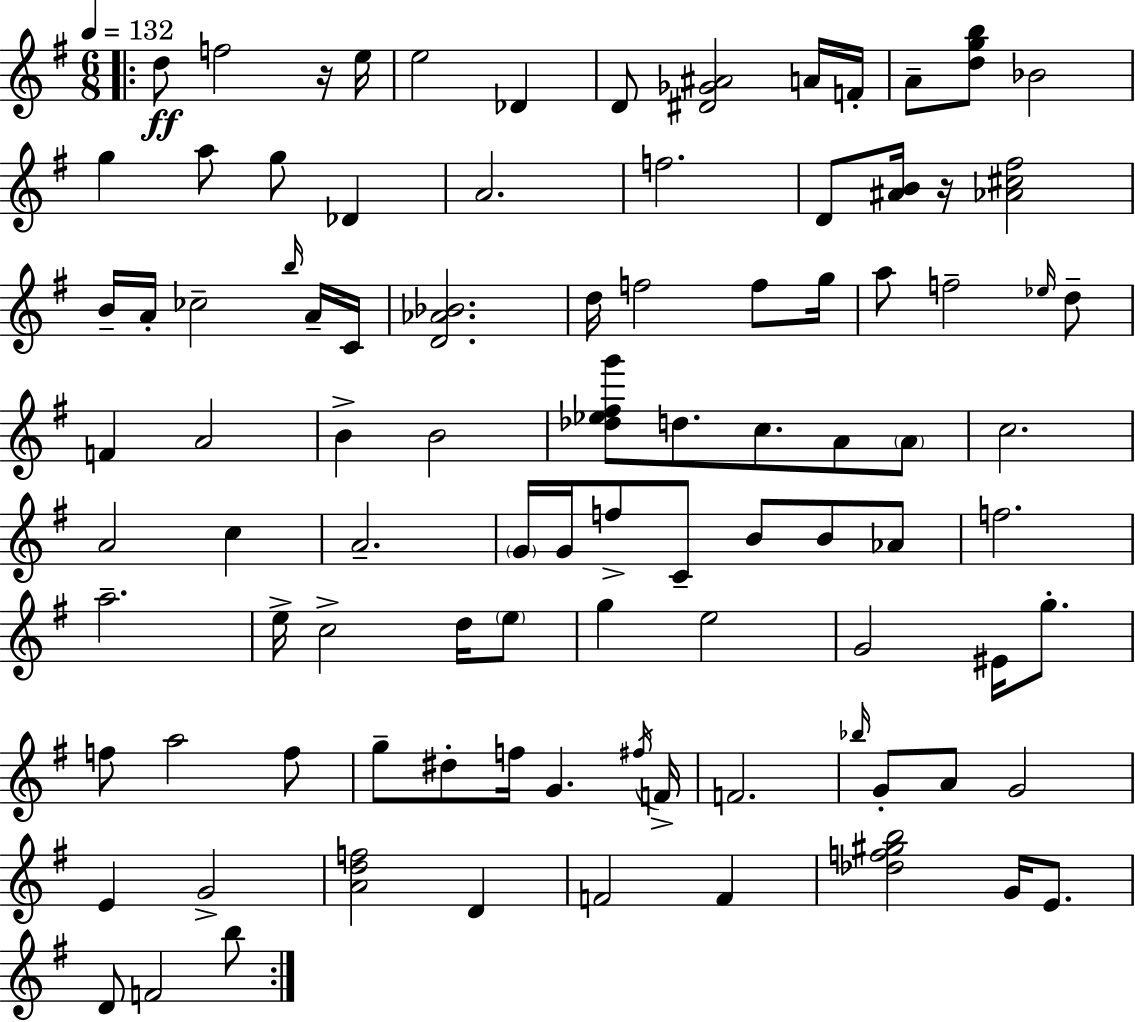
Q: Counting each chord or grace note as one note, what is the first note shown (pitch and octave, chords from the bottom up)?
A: D5